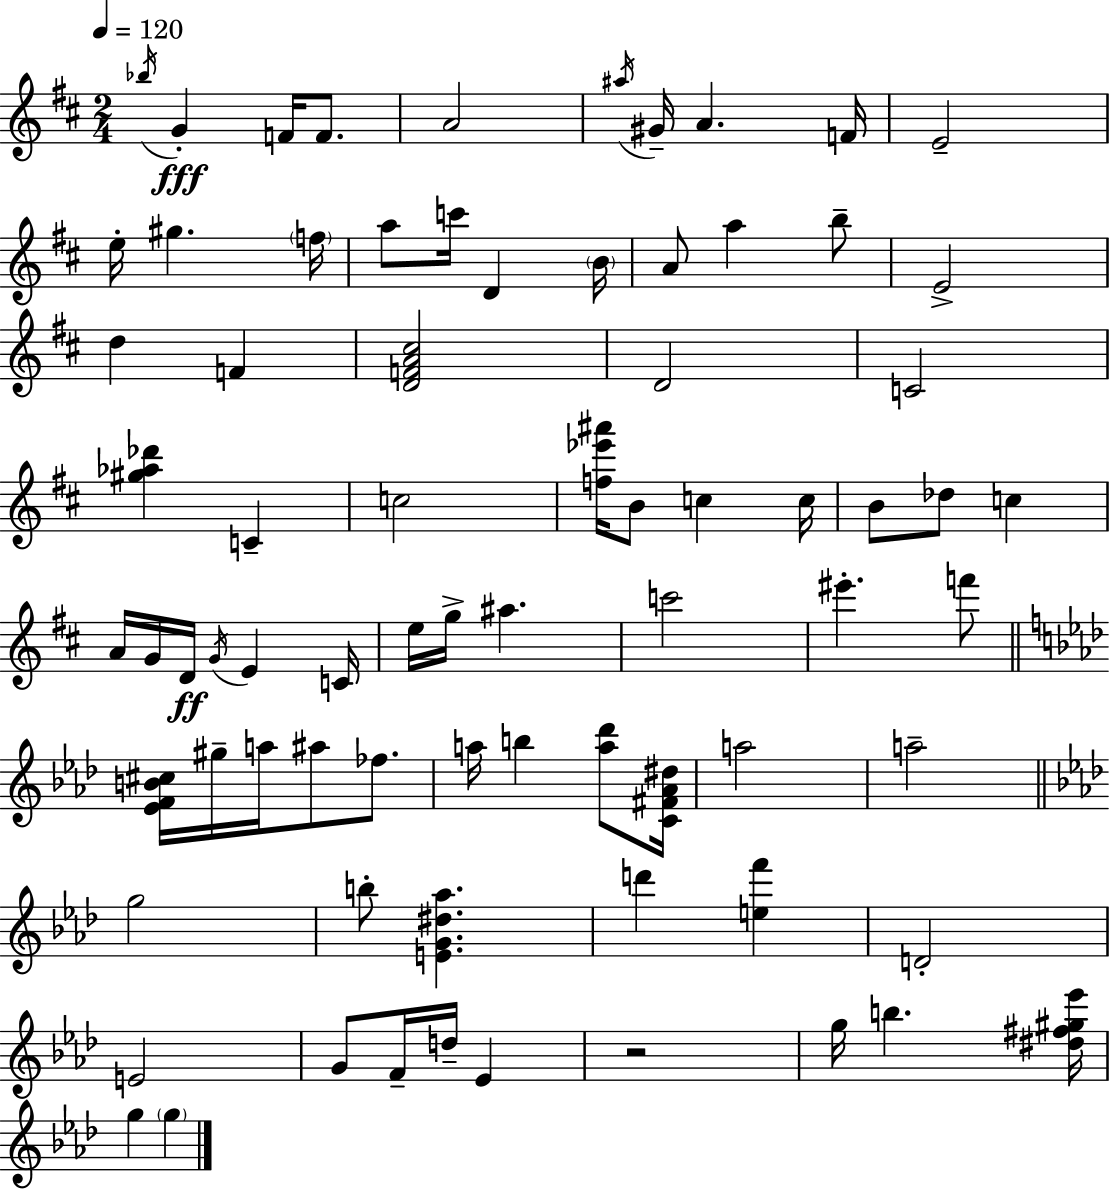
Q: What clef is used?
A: treble